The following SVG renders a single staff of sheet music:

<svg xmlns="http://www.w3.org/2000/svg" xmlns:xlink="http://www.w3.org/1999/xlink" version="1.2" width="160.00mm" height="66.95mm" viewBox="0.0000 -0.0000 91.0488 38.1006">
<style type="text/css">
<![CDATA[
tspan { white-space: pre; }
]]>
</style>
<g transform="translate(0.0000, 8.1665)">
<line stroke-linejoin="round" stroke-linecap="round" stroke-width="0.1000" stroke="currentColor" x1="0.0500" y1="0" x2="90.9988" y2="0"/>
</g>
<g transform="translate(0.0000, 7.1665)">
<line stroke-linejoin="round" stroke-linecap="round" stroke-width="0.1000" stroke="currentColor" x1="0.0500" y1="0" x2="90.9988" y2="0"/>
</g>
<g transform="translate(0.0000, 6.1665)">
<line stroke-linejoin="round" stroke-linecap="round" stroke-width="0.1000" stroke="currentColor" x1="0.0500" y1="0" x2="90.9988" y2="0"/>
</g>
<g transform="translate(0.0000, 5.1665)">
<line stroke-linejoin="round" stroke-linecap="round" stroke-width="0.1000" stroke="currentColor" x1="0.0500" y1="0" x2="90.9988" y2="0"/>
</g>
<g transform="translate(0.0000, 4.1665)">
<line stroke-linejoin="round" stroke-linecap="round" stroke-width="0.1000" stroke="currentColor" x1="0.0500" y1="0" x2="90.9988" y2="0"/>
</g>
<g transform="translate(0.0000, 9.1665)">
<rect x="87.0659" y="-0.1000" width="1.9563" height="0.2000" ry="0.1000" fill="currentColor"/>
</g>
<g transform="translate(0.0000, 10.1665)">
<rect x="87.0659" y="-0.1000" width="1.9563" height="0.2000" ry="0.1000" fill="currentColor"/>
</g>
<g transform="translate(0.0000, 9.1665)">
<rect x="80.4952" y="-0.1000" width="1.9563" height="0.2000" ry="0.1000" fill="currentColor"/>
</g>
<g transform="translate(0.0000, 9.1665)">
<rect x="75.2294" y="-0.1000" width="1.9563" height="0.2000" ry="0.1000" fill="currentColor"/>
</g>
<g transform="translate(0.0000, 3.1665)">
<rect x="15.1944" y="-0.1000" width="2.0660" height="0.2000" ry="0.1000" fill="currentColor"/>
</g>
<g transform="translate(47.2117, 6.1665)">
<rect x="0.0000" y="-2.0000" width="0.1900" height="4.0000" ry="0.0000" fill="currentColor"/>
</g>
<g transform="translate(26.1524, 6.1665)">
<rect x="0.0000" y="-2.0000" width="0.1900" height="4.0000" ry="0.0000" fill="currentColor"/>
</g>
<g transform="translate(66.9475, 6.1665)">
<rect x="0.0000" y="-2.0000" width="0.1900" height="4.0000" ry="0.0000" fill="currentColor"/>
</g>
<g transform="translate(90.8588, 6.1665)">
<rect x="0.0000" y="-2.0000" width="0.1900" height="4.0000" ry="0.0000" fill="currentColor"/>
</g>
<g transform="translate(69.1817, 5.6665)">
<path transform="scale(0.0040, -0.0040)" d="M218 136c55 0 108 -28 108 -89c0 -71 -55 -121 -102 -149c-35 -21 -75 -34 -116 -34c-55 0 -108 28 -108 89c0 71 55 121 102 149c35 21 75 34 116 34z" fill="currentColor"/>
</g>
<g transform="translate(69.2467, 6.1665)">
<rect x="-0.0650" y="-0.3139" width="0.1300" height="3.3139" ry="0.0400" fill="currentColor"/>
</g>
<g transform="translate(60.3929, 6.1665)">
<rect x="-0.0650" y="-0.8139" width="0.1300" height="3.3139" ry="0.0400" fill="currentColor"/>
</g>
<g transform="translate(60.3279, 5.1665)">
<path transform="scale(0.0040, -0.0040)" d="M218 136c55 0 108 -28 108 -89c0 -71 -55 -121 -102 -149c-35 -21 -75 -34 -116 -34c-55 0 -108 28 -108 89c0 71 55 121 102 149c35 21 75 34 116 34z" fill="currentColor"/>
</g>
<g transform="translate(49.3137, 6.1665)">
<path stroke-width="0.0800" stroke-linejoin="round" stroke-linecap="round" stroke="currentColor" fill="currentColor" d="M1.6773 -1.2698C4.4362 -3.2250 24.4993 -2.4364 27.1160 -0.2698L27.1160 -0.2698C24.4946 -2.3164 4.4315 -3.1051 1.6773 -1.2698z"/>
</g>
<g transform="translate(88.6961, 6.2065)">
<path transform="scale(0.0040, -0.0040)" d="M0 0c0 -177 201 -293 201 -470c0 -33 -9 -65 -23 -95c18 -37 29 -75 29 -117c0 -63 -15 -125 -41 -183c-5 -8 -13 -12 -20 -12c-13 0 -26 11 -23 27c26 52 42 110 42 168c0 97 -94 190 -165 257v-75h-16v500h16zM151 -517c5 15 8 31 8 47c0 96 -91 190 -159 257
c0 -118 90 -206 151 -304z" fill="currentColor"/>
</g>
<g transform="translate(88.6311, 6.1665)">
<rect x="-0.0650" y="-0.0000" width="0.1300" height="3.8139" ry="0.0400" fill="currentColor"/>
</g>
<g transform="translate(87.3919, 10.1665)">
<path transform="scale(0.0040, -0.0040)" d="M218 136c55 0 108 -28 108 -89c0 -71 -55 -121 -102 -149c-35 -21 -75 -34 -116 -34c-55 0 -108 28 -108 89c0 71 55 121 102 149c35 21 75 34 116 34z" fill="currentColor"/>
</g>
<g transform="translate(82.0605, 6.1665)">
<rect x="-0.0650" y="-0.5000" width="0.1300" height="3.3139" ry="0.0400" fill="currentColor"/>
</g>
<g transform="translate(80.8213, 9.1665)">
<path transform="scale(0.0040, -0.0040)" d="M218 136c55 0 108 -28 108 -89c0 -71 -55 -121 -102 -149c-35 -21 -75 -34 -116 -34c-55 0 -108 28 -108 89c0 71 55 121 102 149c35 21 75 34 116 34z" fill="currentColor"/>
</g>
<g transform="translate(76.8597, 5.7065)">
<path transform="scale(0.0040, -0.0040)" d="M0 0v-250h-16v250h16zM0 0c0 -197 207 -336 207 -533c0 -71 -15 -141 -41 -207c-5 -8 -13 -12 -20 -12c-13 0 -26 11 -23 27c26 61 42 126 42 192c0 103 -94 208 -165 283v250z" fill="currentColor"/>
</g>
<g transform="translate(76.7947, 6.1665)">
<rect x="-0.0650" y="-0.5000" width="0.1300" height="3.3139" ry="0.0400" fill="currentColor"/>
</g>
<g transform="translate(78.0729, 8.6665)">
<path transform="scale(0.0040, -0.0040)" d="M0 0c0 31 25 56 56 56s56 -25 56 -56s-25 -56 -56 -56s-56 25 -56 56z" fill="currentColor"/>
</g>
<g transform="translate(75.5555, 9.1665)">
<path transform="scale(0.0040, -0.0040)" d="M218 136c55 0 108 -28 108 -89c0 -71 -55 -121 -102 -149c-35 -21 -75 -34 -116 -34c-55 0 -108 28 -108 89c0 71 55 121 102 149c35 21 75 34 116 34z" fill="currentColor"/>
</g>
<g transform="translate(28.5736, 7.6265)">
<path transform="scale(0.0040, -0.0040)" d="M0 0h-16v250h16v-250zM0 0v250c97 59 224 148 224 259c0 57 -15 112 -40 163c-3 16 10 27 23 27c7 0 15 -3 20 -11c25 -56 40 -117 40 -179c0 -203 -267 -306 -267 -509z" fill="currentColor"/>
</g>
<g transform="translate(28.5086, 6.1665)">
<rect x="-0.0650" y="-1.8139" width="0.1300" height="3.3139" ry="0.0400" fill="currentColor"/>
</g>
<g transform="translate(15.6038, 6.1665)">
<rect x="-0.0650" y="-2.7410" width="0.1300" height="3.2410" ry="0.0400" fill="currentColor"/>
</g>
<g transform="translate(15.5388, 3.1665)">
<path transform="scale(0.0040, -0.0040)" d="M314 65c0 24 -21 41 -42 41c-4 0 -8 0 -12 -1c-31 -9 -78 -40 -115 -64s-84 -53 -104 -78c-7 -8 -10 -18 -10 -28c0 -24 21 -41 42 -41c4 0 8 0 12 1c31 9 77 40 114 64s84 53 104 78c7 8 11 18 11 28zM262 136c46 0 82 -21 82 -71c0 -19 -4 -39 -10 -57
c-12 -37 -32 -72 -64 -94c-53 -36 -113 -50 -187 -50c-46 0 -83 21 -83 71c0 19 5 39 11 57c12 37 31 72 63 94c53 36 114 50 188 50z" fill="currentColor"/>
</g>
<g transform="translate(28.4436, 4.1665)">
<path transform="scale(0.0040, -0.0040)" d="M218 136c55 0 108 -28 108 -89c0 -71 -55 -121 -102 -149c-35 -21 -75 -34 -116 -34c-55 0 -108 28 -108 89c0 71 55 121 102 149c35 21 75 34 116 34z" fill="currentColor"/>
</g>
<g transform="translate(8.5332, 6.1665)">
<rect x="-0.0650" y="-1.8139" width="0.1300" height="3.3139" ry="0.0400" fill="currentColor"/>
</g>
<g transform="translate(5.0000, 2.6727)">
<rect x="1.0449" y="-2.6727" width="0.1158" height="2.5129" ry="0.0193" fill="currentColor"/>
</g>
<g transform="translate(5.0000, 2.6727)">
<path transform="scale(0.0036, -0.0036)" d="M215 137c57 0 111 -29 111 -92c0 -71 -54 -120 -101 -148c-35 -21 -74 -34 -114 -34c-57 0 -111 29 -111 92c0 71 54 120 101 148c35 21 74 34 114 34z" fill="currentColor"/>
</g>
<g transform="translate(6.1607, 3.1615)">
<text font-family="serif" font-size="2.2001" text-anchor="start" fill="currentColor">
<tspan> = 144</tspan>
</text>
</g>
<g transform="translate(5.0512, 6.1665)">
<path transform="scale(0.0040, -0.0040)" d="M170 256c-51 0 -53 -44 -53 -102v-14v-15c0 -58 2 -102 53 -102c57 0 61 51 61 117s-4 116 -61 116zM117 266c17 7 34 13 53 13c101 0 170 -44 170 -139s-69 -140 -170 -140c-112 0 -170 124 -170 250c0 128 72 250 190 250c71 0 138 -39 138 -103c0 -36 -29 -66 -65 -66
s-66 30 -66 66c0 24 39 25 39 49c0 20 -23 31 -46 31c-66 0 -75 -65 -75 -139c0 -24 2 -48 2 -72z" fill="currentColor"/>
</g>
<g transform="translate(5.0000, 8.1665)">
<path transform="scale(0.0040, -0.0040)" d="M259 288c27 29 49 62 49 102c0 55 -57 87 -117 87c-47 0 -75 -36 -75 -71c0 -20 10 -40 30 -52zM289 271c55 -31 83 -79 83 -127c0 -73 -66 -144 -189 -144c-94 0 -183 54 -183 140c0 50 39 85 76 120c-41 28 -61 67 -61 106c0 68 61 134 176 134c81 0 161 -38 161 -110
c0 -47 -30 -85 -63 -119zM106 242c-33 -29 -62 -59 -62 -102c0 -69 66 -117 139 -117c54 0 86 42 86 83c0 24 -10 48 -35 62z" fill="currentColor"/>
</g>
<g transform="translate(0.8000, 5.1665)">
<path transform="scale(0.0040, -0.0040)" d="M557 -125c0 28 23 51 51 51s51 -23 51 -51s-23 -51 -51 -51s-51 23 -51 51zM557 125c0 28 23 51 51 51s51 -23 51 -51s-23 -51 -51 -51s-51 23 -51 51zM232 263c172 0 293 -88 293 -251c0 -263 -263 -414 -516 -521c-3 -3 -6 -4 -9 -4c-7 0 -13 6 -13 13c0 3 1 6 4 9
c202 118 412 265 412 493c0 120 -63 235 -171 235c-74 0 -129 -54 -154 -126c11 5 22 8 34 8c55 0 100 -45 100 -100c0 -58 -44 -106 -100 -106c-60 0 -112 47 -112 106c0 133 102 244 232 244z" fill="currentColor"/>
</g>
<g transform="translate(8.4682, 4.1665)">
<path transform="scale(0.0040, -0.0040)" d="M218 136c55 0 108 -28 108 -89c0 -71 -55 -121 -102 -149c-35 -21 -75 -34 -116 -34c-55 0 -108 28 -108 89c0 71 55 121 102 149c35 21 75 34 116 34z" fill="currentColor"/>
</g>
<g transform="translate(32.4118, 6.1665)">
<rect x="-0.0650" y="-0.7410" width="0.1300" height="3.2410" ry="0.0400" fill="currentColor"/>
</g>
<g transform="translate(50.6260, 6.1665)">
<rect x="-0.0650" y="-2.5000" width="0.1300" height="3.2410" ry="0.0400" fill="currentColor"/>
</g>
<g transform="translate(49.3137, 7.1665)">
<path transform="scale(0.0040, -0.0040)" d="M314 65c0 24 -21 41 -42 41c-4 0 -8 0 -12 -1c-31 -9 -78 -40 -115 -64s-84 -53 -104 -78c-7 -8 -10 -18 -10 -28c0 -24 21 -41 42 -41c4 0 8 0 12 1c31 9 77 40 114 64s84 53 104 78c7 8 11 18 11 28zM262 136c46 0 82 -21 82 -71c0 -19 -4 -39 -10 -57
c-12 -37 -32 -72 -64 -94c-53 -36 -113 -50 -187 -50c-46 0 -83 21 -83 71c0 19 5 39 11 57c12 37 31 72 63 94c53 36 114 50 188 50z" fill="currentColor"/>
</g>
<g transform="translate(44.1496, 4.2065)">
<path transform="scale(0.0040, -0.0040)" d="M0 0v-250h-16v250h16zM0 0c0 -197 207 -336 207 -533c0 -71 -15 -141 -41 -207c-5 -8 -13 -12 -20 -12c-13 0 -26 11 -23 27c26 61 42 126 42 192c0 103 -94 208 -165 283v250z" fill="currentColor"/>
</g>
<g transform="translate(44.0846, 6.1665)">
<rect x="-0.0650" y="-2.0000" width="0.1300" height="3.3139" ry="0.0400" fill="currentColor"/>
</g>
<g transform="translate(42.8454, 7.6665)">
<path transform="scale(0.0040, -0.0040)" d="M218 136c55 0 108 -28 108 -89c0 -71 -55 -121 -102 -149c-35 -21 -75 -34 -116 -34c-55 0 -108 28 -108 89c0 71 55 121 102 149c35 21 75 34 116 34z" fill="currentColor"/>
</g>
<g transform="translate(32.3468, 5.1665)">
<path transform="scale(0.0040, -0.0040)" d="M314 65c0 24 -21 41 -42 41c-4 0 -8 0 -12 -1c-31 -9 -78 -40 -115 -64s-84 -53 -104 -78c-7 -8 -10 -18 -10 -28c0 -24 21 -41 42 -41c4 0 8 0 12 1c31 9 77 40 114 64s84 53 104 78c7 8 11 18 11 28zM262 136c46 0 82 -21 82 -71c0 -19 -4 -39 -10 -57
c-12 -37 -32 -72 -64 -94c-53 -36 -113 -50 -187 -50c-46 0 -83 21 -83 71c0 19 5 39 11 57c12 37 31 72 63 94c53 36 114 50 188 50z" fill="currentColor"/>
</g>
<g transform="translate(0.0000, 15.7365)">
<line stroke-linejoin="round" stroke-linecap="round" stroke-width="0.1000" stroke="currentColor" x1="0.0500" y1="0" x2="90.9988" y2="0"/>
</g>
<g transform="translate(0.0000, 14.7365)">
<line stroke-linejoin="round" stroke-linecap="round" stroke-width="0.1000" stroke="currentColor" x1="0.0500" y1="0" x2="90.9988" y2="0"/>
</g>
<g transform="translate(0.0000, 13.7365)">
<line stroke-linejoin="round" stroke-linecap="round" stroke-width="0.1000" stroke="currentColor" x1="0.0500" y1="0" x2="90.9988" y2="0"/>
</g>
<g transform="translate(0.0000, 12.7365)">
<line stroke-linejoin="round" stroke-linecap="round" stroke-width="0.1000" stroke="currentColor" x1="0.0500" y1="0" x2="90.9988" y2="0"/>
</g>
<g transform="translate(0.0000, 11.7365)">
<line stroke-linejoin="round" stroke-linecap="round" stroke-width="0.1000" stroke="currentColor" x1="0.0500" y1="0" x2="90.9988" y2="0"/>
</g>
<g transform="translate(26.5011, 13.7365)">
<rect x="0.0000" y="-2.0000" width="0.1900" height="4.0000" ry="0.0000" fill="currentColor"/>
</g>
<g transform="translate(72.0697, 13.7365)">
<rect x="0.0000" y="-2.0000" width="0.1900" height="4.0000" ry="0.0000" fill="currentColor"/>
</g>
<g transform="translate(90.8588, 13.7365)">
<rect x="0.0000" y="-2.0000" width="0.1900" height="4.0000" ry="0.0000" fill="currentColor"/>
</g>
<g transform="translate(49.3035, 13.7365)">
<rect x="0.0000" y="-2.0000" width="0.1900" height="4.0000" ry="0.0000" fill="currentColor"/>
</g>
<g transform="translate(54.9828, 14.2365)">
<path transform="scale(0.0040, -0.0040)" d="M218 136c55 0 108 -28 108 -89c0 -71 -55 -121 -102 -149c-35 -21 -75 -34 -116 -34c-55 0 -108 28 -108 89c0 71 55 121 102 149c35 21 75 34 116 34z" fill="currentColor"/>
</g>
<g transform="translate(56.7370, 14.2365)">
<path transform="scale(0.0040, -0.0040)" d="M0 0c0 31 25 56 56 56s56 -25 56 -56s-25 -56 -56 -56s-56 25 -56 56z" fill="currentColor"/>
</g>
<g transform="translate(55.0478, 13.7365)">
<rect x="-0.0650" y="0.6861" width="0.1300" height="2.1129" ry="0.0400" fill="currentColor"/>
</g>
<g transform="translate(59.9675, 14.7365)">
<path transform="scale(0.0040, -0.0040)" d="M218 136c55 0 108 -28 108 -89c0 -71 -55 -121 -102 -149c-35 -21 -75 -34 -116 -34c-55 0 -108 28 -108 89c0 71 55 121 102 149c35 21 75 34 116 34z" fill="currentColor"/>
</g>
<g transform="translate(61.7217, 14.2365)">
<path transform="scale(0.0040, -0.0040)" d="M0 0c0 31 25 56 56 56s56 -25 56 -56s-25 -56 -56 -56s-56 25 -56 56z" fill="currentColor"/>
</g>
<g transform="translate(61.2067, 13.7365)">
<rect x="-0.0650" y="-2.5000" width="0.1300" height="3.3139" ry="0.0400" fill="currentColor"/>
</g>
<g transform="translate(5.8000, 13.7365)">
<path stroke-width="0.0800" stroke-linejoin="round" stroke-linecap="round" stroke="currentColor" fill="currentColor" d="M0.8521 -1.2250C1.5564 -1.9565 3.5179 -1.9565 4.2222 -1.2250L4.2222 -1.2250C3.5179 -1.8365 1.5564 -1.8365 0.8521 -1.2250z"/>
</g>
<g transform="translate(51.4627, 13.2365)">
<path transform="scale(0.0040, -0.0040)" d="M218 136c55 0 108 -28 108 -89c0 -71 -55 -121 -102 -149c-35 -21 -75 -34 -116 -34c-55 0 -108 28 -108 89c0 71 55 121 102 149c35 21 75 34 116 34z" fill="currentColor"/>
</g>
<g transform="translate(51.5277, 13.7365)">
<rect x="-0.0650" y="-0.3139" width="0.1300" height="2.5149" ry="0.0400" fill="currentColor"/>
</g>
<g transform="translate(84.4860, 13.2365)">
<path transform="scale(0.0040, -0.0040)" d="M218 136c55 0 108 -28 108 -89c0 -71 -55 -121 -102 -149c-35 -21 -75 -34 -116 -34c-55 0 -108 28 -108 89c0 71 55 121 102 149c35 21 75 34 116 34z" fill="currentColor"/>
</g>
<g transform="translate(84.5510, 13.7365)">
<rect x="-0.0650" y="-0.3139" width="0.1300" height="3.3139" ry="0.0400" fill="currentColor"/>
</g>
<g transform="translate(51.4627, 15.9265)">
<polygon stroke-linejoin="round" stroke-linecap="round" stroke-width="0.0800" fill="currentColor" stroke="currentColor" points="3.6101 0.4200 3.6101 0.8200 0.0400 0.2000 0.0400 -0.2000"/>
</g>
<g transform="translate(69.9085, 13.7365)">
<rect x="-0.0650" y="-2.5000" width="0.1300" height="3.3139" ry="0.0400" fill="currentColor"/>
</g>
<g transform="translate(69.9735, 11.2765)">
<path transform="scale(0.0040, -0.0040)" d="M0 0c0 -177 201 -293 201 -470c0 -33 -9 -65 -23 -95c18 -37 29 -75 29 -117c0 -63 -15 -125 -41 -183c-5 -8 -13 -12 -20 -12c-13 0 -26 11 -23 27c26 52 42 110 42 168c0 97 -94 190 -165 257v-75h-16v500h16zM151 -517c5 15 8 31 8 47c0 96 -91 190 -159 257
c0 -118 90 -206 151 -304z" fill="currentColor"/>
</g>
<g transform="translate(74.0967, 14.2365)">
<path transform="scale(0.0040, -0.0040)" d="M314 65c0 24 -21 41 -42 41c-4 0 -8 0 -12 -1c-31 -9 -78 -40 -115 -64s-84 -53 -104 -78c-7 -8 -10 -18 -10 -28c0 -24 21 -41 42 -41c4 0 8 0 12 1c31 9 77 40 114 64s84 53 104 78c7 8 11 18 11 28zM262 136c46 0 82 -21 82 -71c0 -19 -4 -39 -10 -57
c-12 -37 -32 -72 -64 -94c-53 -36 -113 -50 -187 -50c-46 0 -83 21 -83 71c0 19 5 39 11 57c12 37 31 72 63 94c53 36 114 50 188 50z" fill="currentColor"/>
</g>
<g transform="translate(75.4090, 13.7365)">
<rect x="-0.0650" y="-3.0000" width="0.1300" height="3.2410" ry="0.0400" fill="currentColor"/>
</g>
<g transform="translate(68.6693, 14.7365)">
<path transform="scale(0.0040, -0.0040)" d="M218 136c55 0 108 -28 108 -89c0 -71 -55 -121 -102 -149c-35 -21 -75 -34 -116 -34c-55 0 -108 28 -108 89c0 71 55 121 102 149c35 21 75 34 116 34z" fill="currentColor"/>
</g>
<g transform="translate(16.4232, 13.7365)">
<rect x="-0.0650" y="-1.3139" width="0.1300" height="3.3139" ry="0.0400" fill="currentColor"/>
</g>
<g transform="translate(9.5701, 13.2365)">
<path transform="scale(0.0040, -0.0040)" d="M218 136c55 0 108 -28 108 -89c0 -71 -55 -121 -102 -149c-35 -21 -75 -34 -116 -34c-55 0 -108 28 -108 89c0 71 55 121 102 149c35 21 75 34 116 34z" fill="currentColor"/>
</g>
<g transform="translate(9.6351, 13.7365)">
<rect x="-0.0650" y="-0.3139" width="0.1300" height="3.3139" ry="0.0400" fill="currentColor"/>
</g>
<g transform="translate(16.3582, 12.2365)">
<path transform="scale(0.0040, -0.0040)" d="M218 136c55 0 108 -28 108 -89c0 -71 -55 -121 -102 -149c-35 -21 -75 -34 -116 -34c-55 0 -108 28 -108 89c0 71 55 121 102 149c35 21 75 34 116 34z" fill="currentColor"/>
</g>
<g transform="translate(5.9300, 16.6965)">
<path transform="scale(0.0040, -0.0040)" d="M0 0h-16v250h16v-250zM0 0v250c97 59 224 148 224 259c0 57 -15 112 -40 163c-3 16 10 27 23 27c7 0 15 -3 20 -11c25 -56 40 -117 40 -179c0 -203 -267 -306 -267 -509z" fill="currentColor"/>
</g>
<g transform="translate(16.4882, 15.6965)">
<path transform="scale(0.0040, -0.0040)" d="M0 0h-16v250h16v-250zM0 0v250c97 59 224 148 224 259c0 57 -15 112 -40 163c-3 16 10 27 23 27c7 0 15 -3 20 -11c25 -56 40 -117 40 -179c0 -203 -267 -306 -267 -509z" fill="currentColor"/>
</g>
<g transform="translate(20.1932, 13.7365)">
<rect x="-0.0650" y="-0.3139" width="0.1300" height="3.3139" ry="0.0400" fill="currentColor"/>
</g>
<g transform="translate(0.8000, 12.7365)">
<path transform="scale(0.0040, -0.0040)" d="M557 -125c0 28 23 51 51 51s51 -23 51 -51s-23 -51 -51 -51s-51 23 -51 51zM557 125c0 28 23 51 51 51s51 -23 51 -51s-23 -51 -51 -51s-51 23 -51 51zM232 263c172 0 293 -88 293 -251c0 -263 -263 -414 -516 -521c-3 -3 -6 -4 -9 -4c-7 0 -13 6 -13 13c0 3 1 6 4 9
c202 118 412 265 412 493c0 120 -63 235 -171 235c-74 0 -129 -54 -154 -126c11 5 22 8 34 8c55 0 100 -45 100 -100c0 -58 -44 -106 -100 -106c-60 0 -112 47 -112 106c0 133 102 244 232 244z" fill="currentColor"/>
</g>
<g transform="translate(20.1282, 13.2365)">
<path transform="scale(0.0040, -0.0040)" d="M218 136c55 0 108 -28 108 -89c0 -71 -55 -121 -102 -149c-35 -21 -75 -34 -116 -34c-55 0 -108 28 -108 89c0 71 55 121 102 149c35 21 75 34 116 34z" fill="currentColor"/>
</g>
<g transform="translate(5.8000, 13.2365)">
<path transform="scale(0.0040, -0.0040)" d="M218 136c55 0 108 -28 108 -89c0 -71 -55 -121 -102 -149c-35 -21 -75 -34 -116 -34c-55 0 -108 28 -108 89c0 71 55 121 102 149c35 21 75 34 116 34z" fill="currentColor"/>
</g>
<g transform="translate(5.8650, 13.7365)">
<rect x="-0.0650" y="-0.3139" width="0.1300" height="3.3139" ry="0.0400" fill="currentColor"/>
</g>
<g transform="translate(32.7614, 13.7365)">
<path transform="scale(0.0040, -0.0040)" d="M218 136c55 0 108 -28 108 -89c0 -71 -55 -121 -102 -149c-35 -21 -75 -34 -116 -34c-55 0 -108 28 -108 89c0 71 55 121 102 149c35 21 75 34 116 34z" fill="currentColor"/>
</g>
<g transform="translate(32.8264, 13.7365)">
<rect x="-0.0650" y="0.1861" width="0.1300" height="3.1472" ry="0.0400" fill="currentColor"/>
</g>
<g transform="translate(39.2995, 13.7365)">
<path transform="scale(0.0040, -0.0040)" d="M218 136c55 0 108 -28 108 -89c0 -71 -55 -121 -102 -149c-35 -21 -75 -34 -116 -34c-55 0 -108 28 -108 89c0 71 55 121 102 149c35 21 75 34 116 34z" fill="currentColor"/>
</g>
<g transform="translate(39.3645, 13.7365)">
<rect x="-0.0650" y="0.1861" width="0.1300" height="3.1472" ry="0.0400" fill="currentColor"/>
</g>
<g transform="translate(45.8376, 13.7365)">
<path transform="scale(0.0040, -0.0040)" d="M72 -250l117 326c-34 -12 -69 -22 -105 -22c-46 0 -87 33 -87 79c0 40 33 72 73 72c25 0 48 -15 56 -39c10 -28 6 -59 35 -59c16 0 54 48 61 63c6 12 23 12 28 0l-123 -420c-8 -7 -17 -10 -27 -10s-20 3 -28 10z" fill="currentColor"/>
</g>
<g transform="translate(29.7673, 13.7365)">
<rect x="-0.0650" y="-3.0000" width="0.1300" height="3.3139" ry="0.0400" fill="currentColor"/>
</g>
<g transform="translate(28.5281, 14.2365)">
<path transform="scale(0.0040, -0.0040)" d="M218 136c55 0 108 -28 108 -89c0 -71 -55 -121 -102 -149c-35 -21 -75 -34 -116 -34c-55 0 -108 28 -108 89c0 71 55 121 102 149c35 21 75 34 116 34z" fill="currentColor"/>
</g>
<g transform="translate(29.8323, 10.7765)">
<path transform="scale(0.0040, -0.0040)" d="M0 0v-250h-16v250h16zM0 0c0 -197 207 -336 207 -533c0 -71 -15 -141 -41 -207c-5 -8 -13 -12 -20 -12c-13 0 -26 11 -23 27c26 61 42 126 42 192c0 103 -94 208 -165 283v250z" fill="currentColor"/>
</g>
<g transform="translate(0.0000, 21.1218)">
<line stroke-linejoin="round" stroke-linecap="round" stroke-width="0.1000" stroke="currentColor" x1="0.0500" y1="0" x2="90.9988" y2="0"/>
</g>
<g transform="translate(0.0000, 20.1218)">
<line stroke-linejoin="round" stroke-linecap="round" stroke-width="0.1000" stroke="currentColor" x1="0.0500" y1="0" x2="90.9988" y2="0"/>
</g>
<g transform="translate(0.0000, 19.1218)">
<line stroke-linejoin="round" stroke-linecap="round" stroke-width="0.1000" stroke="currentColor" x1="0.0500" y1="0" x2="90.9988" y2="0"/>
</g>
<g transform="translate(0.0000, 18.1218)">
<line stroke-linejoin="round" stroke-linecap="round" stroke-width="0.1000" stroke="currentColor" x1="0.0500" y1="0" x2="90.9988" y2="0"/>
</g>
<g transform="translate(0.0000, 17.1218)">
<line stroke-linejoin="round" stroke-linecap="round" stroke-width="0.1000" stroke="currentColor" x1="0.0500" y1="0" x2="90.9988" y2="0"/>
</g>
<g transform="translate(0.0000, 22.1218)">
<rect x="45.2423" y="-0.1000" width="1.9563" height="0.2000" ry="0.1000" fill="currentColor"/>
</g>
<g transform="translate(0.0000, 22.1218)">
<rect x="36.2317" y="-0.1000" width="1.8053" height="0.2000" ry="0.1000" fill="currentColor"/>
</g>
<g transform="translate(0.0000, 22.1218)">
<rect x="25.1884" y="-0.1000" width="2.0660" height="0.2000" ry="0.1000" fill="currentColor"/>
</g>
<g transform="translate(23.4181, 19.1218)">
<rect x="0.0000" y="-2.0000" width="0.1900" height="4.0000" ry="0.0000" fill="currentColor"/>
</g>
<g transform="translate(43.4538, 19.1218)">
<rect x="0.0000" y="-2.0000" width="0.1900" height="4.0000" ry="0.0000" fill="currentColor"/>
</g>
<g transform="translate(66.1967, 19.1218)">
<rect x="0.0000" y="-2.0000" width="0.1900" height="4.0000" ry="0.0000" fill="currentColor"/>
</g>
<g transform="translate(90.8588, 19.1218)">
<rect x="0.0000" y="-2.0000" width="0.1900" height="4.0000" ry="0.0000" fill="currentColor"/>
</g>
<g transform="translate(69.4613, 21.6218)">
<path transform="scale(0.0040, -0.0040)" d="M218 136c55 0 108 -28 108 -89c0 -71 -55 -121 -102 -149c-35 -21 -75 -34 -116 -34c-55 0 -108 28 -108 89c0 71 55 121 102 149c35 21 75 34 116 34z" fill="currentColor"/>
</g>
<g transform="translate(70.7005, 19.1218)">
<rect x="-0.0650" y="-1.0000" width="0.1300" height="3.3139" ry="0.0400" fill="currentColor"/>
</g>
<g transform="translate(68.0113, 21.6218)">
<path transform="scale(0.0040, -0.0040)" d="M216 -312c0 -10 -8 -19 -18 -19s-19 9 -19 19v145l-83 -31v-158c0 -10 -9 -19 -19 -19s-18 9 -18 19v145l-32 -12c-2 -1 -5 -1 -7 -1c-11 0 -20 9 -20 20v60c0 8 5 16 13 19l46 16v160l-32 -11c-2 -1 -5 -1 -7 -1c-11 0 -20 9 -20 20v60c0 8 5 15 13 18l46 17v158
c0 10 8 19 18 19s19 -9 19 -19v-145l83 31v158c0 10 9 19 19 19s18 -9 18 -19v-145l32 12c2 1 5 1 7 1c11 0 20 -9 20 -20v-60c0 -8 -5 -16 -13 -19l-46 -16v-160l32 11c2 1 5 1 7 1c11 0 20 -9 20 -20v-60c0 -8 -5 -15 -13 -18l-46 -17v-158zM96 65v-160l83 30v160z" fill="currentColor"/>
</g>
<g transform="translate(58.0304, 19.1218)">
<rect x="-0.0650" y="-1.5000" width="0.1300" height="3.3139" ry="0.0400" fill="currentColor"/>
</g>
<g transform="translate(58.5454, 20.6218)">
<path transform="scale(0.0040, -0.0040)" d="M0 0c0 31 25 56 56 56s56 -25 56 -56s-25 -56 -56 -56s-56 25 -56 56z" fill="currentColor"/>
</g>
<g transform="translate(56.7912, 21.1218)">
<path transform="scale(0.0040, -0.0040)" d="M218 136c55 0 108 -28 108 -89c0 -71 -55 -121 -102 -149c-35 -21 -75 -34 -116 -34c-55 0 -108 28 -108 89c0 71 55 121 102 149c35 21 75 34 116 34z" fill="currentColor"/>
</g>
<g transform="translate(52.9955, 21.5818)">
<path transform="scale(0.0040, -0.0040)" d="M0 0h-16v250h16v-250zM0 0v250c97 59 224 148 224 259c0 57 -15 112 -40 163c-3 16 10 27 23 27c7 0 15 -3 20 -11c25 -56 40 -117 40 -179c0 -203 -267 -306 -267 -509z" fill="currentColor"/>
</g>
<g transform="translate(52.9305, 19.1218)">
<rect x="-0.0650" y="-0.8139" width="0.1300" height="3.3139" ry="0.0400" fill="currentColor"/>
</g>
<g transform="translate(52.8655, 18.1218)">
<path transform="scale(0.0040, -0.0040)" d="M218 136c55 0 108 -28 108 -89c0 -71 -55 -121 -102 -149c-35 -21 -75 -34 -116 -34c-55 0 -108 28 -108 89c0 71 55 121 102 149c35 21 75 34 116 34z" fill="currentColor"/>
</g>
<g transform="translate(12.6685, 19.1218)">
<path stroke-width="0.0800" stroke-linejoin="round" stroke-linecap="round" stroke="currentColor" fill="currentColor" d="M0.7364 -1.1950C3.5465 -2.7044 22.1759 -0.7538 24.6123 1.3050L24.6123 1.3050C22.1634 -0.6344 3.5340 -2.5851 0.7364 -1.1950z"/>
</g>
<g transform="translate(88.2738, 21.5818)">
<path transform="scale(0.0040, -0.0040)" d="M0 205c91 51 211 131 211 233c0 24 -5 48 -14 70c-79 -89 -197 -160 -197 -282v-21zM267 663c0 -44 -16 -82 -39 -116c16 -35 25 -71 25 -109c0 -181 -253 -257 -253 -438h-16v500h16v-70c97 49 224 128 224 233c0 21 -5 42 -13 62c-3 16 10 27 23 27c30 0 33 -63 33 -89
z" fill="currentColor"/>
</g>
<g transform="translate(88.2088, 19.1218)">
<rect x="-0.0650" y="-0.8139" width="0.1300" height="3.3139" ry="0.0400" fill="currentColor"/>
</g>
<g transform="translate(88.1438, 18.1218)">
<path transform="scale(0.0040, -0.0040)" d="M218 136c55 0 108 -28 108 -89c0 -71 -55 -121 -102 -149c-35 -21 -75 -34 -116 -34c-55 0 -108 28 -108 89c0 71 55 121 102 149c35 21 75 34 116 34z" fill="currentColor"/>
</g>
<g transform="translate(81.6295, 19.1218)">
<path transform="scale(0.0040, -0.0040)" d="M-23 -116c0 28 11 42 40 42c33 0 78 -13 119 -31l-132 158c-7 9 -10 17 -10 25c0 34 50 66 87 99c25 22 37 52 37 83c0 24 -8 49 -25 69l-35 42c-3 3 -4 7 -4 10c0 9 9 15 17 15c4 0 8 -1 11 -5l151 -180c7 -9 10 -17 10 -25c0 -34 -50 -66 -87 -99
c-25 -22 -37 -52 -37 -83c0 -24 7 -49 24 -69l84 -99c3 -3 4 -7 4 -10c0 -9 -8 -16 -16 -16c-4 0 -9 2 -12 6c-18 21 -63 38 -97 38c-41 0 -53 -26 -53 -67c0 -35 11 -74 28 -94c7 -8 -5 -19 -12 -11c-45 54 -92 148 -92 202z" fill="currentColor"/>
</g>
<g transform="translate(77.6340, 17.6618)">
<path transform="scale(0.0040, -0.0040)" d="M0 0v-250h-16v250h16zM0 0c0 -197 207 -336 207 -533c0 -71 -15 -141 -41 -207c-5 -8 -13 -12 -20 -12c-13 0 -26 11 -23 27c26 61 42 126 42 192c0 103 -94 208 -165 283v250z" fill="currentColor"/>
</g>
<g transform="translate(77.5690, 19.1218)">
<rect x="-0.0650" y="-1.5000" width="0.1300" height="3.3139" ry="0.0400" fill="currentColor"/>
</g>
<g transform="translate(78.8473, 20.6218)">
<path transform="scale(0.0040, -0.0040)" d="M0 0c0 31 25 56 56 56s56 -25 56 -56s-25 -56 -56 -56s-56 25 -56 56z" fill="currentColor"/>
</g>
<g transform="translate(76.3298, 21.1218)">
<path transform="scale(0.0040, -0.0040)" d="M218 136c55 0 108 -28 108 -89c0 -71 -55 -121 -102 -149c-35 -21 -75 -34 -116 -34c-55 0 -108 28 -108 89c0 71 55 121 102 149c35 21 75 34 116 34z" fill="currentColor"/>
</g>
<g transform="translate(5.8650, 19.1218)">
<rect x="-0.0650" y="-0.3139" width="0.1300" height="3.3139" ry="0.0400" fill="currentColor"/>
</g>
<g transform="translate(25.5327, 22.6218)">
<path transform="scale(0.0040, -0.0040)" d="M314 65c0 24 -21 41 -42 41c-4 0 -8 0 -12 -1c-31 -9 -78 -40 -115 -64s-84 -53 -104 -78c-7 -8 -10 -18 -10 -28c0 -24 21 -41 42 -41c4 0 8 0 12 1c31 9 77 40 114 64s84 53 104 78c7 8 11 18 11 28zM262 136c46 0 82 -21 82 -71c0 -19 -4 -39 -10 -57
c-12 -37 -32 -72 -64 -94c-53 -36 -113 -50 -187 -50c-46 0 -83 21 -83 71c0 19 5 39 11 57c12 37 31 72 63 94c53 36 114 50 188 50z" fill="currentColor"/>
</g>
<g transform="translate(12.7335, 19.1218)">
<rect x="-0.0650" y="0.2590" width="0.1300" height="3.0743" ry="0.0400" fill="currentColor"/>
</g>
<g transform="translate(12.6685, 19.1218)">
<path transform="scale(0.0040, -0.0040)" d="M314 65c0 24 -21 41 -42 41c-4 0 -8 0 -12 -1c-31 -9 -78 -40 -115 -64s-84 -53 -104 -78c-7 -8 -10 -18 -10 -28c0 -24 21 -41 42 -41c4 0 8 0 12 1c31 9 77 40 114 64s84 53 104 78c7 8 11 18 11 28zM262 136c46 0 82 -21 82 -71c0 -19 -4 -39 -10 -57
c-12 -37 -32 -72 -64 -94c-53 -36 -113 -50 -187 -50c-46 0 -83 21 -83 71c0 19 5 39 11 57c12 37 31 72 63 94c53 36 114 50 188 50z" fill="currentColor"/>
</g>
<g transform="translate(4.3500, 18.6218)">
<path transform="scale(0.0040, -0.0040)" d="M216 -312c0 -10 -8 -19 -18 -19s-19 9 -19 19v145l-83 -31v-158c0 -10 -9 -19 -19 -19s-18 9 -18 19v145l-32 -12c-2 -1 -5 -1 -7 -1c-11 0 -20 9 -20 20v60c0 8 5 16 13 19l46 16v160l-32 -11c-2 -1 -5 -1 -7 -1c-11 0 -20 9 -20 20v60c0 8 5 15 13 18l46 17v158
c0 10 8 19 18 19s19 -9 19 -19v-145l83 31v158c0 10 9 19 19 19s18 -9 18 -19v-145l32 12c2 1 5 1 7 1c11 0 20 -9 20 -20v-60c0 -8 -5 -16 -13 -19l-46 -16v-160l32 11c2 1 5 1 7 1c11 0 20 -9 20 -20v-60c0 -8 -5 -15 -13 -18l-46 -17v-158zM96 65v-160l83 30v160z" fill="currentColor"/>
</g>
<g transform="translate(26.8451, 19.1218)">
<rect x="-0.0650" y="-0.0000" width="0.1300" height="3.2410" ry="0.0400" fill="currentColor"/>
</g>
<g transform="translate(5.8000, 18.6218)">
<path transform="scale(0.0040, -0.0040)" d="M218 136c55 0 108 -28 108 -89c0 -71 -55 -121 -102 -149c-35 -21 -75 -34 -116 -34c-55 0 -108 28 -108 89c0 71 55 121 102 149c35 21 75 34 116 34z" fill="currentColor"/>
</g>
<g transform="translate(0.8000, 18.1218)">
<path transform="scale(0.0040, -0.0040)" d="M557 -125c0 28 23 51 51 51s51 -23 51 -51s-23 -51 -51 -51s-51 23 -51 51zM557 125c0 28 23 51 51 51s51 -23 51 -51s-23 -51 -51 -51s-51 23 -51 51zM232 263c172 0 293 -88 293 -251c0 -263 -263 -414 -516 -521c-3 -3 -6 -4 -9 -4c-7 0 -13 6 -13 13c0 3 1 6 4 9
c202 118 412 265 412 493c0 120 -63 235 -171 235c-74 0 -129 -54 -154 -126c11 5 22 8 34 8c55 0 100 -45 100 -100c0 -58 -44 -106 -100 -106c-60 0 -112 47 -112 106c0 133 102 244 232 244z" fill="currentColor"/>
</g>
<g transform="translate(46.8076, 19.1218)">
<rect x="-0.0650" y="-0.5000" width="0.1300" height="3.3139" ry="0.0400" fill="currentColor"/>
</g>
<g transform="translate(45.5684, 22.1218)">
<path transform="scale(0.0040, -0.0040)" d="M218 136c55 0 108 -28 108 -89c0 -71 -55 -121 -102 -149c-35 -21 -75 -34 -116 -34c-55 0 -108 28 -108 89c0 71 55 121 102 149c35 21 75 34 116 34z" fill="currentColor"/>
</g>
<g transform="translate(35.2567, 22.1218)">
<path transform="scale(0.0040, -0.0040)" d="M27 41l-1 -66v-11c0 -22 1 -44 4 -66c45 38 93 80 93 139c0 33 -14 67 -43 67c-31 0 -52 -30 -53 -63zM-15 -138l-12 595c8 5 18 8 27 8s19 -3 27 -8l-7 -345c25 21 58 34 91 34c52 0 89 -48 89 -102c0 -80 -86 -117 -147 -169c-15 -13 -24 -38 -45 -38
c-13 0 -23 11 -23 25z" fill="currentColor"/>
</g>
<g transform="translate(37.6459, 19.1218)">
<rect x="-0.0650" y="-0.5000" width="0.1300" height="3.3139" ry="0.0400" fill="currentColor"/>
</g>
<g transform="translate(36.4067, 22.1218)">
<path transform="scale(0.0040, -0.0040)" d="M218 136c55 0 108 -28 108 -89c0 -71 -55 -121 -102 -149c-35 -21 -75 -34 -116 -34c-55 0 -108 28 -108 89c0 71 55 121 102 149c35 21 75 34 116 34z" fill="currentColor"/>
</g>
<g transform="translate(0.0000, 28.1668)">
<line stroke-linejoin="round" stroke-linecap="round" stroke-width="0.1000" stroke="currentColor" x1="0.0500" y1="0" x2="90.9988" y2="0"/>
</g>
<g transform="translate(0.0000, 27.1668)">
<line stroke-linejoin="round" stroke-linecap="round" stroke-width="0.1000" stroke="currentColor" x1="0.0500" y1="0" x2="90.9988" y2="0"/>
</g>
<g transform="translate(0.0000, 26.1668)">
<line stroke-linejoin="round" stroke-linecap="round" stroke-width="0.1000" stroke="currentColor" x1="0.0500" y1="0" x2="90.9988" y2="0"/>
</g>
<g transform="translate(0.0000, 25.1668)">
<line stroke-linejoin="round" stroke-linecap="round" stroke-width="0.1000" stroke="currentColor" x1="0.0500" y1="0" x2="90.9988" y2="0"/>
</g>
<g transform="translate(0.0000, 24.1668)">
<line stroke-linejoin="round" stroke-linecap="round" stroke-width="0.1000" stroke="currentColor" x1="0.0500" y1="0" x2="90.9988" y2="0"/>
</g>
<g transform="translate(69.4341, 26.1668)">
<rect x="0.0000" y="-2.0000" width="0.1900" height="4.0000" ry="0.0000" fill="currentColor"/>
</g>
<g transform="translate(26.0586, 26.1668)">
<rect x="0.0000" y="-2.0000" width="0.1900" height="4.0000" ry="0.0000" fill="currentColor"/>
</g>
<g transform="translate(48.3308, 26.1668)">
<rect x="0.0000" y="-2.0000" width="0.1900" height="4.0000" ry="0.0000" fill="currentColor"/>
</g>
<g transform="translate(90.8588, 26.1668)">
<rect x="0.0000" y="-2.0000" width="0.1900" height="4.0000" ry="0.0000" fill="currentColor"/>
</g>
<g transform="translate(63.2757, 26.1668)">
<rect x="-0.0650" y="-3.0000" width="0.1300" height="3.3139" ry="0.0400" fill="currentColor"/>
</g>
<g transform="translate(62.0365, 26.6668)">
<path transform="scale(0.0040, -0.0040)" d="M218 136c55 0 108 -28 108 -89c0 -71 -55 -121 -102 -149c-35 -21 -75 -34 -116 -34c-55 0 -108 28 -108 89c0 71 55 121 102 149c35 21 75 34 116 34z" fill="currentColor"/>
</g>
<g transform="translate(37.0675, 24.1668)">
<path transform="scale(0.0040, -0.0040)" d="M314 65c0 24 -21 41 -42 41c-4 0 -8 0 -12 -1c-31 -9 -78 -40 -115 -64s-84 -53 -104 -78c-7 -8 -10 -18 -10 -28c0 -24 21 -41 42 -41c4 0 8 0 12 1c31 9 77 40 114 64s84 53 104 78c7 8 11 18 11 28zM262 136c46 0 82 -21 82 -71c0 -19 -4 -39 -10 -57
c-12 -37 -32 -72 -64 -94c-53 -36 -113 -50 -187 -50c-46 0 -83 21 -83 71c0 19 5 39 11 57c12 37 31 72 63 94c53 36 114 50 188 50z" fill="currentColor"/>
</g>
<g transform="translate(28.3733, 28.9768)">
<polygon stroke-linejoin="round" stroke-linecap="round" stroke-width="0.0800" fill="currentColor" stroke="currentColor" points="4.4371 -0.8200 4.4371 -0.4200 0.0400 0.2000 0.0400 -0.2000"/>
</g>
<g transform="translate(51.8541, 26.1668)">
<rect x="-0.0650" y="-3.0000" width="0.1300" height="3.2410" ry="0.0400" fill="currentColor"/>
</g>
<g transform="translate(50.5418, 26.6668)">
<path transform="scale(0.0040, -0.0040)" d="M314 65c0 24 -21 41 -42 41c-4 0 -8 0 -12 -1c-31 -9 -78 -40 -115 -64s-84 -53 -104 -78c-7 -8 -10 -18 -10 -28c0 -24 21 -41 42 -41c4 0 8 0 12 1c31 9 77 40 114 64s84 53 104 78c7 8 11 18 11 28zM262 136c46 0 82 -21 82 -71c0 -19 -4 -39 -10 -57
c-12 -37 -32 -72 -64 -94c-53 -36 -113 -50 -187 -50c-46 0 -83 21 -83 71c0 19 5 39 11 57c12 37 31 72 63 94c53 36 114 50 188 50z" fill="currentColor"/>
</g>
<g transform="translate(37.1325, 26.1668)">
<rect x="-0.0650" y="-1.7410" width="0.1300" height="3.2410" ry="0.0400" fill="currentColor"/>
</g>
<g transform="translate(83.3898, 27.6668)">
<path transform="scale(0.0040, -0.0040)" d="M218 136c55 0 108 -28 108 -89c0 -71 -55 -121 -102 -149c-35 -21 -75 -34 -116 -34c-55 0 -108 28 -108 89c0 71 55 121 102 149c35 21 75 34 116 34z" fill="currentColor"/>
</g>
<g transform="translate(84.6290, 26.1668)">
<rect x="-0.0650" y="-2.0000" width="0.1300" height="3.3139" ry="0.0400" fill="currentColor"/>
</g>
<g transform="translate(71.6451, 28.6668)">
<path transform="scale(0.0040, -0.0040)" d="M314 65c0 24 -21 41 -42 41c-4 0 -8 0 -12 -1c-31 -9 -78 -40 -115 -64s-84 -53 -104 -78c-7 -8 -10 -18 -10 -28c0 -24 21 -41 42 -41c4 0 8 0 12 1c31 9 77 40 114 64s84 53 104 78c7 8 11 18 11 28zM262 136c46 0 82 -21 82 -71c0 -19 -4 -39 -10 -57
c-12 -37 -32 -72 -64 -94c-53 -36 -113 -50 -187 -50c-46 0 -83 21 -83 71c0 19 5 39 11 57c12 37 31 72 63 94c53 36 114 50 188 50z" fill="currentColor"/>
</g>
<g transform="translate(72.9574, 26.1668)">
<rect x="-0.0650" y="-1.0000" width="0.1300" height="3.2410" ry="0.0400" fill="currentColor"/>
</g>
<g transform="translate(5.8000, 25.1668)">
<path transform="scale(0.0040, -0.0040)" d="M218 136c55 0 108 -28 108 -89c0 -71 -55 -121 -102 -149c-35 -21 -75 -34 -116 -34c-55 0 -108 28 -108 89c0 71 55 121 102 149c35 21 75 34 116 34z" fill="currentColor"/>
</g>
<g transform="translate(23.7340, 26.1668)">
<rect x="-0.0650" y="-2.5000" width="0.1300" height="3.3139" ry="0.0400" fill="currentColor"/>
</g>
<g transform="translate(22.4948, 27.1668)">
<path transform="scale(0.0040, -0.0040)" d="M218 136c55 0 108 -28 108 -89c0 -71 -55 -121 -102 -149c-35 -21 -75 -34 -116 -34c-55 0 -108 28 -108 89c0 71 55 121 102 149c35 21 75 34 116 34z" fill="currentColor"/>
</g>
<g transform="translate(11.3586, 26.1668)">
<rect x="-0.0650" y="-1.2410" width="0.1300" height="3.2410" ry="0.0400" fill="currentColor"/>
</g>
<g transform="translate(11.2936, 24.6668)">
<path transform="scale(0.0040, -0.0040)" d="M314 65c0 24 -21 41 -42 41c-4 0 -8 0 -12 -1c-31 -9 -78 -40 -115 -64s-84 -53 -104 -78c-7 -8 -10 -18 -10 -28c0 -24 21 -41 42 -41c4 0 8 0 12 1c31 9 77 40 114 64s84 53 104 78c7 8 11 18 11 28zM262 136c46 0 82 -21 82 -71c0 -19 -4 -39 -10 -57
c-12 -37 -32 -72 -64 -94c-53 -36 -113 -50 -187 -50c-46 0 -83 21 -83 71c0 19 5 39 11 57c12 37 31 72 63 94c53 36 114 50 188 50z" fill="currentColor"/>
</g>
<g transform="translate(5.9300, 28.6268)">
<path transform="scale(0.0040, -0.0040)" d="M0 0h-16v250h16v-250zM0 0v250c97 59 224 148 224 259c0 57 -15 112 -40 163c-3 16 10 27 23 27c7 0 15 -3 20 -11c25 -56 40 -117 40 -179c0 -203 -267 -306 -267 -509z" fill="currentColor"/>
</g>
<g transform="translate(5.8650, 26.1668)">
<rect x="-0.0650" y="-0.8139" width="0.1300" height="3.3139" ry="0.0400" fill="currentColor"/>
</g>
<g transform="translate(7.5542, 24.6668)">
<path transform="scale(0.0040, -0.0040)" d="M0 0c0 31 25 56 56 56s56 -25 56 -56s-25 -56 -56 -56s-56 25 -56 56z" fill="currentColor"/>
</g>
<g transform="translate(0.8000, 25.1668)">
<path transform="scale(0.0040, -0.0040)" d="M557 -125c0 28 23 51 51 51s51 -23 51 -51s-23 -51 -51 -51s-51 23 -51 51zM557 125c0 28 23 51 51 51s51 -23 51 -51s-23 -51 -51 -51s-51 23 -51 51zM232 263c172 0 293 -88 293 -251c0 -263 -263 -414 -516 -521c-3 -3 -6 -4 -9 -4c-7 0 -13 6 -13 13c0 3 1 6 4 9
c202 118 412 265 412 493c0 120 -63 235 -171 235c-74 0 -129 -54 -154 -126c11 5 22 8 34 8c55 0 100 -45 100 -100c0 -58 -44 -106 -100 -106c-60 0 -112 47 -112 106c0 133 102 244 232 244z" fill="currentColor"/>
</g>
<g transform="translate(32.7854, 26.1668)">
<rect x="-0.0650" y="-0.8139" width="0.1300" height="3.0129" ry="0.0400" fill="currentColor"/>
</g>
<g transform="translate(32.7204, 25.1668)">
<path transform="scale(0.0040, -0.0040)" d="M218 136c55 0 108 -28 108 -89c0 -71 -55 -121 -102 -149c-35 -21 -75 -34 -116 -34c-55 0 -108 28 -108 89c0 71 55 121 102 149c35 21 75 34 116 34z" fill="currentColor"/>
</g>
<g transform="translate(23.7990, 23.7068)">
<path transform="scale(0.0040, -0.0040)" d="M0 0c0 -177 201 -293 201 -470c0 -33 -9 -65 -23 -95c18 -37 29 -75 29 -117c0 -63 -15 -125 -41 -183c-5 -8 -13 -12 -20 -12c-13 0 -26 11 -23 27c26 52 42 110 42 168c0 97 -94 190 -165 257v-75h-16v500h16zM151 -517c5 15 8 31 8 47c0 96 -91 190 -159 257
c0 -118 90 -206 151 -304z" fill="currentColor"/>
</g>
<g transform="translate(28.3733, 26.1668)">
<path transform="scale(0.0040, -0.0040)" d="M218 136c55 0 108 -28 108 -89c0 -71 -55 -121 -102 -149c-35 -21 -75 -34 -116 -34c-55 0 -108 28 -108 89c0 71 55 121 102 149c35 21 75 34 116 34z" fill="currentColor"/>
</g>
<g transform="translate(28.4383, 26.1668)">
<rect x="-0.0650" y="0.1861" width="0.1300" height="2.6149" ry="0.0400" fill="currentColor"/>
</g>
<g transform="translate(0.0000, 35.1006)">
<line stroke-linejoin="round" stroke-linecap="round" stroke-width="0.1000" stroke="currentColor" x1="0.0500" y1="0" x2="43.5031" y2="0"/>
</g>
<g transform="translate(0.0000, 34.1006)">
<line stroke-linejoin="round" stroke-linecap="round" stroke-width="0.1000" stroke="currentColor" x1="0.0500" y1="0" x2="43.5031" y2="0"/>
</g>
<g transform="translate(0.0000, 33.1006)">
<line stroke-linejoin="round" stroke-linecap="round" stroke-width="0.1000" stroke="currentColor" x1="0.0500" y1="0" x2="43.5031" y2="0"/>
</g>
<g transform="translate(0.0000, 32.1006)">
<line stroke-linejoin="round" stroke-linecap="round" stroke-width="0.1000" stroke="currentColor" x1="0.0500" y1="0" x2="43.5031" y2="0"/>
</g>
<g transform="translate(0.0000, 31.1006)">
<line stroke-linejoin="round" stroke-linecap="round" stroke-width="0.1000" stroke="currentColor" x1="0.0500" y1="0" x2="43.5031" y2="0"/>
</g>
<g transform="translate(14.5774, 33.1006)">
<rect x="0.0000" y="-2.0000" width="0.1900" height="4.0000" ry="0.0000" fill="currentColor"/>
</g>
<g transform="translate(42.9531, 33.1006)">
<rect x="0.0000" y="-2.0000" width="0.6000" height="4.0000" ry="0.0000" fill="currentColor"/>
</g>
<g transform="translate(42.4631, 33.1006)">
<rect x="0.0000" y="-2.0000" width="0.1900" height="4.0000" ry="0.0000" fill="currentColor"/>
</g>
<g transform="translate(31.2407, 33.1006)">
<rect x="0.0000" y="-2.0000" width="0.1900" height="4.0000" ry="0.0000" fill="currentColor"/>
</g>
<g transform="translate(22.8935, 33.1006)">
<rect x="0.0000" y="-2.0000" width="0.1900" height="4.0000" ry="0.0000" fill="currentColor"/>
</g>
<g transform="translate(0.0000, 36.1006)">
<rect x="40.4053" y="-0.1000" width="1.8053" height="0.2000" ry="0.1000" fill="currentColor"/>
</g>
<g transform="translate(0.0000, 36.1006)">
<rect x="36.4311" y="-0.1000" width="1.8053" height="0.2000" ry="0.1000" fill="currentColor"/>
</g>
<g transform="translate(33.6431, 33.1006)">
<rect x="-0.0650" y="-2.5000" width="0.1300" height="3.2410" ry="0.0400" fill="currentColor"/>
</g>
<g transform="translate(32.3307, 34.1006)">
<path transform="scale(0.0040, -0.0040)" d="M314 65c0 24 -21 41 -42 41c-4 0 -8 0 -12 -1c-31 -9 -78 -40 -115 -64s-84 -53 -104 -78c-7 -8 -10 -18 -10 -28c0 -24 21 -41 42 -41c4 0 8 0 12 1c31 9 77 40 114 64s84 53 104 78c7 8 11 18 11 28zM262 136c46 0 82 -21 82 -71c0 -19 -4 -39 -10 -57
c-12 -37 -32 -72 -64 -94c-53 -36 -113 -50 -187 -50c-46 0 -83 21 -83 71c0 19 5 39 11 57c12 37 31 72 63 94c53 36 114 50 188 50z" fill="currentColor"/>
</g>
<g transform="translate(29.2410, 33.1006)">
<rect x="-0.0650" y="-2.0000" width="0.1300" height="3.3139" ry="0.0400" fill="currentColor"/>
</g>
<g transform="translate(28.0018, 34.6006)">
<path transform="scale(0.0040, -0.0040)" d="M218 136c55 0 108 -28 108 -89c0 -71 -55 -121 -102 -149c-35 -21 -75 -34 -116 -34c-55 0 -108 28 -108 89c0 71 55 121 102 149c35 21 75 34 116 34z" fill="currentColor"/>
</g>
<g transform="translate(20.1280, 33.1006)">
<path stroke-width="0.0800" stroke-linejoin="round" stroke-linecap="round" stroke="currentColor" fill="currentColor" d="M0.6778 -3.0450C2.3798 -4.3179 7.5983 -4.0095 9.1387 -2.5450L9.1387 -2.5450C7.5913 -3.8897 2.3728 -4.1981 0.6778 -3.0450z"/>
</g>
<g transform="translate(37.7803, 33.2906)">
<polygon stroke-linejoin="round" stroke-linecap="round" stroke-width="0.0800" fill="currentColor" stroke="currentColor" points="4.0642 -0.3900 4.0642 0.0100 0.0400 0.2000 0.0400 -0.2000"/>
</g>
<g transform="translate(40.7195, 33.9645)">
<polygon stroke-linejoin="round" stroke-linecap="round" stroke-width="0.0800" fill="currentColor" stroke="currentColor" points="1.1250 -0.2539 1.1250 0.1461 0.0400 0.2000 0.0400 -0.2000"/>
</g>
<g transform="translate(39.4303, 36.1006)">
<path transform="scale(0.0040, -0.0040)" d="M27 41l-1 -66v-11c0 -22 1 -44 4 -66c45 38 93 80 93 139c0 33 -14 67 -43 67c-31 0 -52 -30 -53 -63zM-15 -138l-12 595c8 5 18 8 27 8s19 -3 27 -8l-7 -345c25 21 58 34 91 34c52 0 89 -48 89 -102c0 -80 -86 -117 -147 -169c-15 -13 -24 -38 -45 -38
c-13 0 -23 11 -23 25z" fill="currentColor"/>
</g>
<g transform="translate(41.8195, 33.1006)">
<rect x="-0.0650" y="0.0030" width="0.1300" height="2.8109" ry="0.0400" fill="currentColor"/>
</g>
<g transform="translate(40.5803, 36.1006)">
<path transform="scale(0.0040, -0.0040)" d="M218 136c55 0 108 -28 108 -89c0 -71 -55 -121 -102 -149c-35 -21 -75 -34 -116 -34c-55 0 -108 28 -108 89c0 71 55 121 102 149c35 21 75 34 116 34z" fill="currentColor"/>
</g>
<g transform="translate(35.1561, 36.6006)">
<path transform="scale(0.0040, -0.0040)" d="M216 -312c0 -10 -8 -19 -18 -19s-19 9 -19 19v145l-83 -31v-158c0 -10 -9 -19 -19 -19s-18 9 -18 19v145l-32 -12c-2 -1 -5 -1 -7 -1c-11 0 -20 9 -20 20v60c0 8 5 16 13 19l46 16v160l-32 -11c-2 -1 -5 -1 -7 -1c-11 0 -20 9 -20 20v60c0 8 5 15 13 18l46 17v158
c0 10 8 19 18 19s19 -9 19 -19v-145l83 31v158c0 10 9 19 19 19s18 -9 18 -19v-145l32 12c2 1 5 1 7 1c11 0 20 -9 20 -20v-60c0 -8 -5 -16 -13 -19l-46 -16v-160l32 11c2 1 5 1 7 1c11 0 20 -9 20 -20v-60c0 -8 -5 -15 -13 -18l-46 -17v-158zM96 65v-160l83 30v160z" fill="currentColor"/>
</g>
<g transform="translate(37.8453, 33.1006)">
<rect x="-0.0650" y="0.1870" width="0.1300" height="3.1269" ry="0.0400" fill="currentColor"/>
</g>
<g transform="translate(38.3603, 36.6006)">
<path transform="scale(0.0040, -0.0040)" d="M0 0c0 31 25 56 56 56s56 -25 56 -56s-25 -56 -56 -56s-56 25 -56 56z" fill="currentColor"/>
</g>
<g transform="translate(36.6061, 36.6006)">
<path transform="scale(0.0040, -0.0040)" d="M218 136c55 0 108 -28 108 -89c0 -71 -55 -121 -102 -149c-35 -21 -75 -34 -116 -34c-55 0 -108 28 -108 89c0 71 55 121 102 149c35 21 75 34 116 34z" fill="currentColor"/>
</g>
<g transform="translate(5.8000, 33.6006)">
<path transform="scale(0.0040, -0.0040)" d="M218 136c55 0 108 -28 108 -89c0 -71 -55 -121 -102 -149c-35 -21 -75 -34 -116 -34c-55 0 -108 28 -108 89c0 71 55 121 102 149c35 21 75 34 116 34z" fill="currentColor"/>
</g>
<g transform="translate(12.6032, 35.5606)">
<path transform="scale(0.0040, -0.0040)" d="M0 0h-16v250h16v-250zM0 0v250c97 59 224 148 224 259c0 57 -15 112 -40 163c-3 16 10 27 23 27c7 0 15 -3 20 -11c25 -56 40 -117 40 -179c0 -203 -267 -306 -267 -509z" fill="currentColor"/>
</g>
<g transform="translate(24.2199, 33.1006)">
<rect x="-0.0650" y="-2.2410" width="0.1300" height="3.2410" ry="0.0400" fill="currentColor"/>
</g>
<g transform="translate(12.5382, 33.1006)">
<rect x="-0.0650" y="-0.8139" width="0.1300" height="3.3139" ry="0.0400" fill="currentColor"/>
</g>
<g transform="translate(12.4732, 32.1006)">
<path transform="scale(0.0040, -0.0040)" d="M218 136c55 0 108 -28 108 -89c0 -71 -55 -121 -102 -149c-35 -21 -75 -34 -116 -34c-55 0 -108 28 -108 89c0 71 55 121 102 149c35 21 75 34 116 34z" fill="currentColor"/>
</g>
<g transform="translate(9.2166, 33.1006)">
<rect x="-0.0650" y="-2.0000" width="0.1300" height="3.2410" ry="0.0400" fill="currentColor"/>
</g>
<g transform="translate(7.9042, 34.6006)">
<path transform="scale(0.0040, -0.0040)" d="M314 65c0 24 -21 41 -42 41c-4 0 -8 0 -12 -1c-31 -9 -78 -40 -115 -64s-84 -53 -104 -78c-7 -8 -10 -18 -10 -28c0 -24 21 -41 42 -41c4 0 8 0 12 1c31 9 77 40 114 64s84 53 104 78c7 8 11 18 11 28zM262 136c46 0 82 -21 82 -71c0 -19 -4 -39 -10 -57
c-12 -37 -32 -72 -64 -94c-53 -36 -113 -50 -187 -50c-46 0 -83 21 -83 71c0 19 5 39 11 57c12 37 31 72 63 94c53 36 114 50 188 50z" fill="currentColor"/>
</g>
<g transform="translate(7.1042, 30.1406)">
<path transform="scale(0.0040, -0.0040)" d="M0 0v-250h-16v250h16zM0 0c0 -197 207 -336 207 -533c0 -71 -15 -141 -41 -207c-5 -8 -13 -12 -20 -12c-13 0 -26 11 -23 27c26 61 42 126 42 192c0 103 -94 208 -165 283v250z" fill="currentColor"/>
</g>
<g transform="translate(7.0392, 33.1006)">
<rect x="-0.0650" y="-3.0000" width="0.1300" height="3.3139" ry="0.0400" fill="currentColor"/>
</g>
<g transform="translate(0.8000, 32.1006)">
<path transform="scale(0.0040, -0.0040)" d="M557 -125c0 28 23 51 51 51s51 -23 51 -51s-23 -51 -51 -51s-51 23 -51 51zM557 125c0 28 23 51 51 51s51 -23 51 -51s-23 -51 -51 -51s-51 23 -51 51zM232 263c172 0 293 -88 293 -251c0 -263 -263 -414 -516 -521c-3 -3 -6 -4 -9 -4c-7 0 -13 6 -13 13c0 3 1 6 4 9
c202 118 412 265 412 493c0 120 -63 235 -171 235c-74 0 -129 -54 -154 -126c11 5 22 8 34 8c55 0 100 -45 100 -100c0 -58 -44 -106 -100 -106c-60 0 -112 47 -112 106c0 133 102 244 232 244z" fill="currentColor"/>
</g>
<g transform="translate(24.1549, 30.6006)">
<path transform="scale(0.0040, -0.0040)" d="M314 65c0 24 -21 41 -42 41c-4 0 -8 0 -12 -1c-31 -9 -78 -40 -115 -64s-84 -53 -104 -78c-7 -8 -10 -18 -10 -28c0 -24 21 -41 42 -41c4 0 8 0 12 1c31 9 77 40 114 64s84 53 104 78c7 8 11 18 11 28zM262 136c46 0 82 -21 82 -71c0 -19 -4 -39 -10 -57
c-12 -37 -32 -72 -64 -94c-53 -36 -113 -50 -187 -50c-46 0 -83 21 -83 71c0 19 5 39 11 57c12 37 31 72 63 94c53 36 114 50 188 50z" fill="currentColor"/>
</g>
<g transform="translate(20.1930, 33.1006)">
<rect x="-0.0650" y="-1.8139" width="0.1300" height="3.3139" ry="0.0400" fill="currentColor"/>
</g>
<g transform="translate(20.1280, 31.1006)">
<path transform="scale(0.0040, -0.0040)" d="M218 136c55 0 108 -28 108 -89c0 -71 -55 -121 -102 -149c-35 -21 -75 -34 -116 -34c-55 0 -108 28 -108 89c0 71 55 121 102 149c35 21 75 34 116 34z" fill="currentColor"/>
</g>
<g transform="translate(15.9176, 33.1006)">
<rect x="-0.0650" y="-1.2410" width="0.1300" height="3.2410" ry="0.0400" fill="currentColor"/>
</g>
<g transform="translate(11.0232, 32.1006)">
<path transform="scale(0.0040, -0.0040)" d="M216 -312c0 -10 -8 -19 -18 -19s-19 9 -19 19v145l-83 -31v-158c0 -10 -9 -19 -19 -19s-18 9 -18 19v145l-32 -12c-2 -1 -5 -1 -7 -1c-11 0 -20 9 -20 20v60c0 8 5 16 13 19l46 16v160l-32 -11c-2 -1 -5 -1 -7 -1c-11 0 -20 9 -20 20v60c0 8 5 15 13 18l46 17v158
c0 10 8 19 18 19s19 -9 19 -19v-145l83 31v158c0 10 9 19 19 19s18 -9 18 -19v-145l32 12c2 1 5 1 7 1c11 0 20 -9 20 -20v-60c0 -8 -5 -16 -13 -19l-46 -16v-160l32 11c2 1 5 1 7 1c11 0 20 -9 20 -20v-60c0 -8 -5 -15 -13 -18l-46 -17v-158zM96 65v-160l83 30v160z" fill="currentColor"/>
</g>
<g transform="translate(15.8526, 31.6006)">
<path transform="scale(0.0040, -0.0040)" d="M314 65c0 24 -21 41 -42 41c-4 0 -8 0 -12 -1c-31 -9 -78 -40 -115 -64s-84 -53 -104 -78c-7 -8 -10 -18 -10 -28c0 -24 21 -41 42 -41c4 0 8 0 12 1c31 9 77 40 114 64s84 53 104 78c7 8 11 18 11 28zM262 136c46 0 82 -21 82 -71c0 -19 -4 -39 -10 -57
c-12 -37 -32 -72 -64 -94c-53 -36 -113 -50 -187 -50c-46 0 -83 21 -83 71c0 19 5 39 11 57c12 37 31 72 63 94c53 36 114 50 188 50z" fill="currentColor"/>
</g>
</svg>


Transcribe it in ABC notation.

X:1
T:
M:6/8
L:1/8
Q:1/4=144
K:C clef=bass
A,2 C4 | A, F,4 A,, | (B,,4 F,2 | E,2 E,,3/2) E,,2 C,,/2 |
E,- E,2 G, E,2 | C, D,2 D,2 z | E, C,3/2 B,,3 B,,/2 | C,4 E,2 |
^E,2 (D,4 | D,,4 _E,,2) | E,,2 F, G,,3 | ^F,,2 G,,3/2 z2 =F,/2 |
F,3/2 G,4 B,,/2 | D, F, A,4 | C,4 C,2 | F,,4 A,,2 |
C, A,,4 ^F, | G,4 (A,2 | B,4 A,,2) | B,,4 ^D,,3/2 _E,,/2 |]